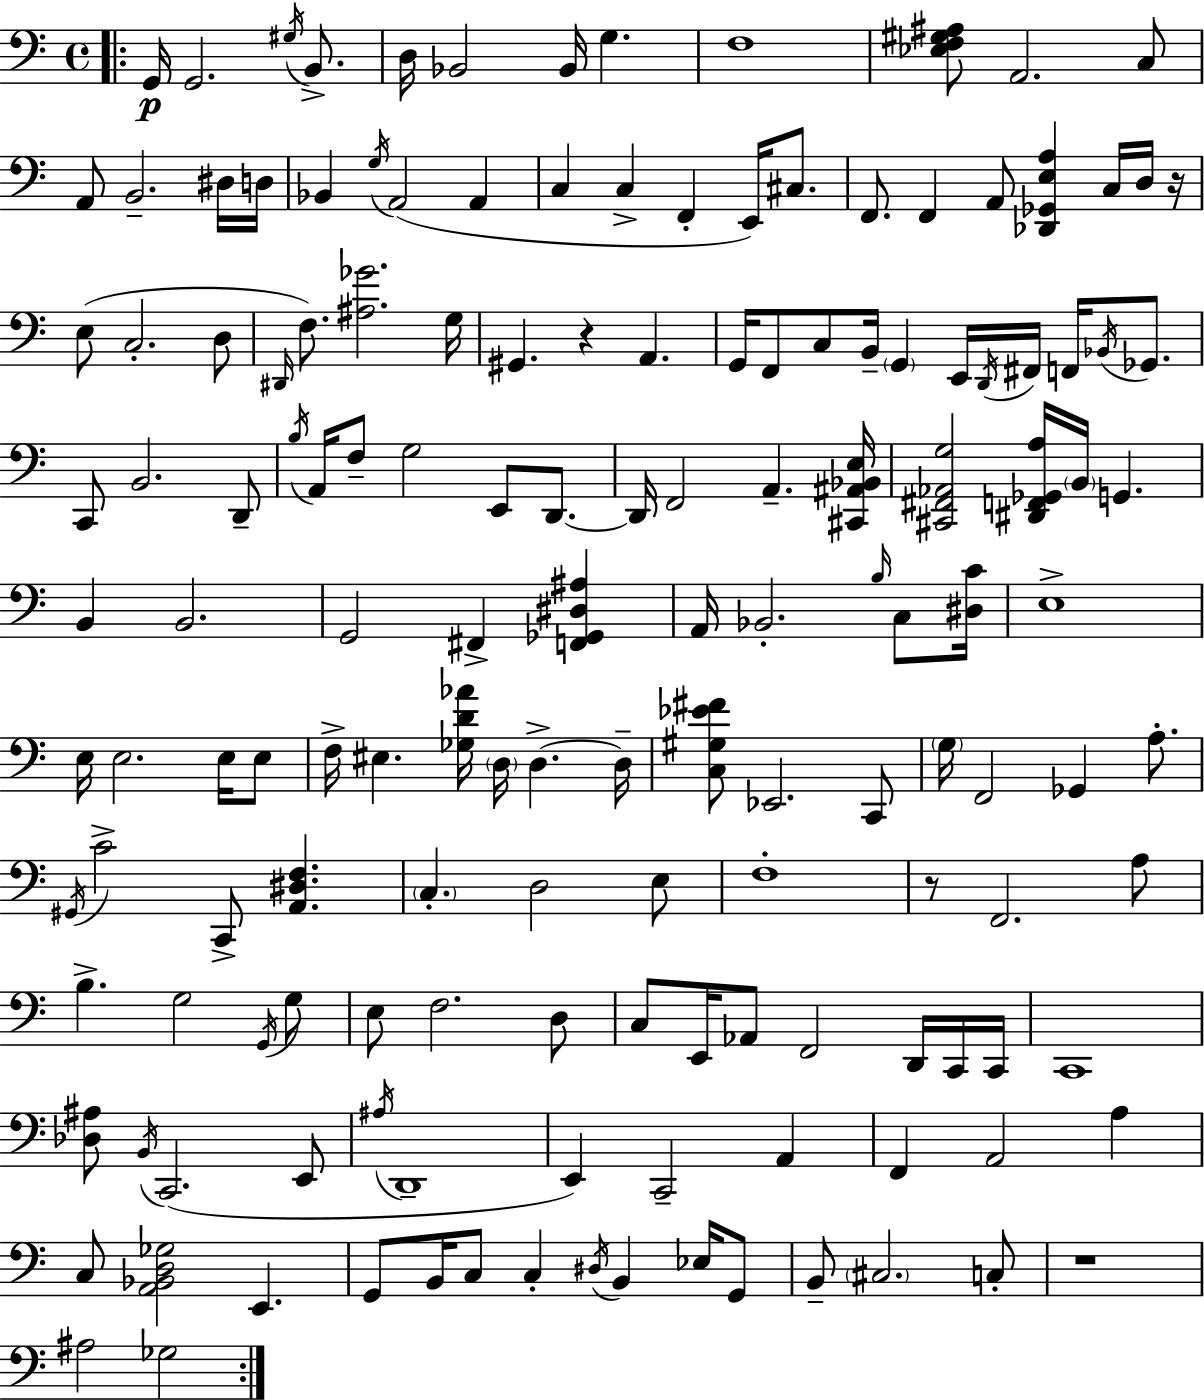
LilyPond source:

{
  \clef bass
  \time 4/4
  \defaultTimeSignature
  \key c \major
  \repeat volta 2 { \bar ".|:" g,16\p g,2. \acciaccatura { gis16 } b,8.-> | d16 bes,2 bes,16 g4. | f1 | <ees f gis ais>8 a,2. c8 | \break a,8 b,2.-- dis16 d16 | bes,4 \acciaccatura { g16 } a,2( a,4 | c4 c4-> f,4-. e,16) cis8. | f,8. f,4 a,8 <des, ges, e a>4 c16 d16 r16 | \break e8( c2.-. d8 | \grace { dis,16 } f8.) <ais ges'>2. g16 | gis,4. r4 a,4. | g,16 f,8 c8 b,16-- \parenthesize g,4 e,16 \acciaccatura { d,16 } fis,16 f,16 \acciaccatura { bes,16 } ges,8. | \break c,8 b,2. d,8-- | \acciaccatura { b16 } a,16 f8-- g2 e,8 d,8.~ | d,16 f,2 a,4.-- <cis, ais, bes, e>16 | <cis, fis, aes, g>2 <dis, f, ges, a>16 \parenthesize b,16 g,4. | \break b,4 b,2. | g,2 fis,4-> <f, ges, dis ais>4 | a,16 bes,2.-. \grace { b16 } c8 <dis c'>16 | e1-> | \break e16 e2. e16 e8 | f16-> eis4. <ges d' aes'>16 \parenthesize d16 d4.->~ d16-- | <c gis ees' fis'>8 ees,2. c,8 | \parenthesize g16 f,2 ges,4 a8.-. | \break \acciaccatura { gis,16 } c'2-> c,8-> <a, dis f>4. | \parenthesize c4.-. d2 e8 | f1-. | r8 f,2. a8 | \break b4.-> g2 \acciaccatura { g,16 } g8 | e8 f2. d8 | c8 e,16 aes,8 f,2 d,16 c,16 c,16 | c,1 | \break <des ais>8 \acciaccatura { b,16 }( c,2. e,8 | \acciaccatura { ais16 } d,1-- | e,4) c,2-- a,4 | f,4 a,2 a4 | \break c8 <a, bes, d ges>2 e,4. | g,8 b,16 c8 c4-. \acciaccatura { dis16 } b,4 ees16 g,8 | b,8-- \parenthesize cis2. c8-. | r1 | \break ais2 ges2 | }
}